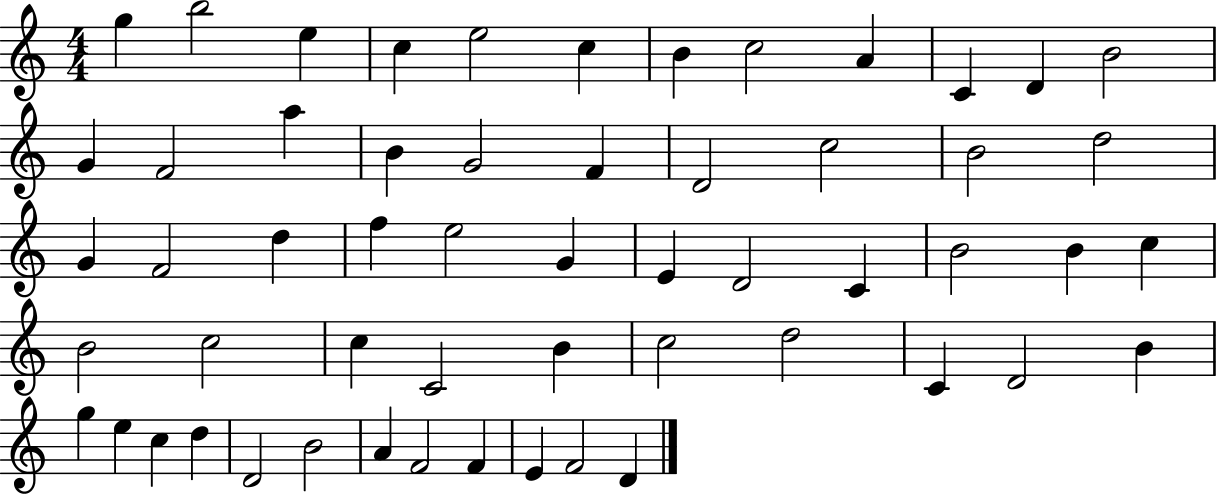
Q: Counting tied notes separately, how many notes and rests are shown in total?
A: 56